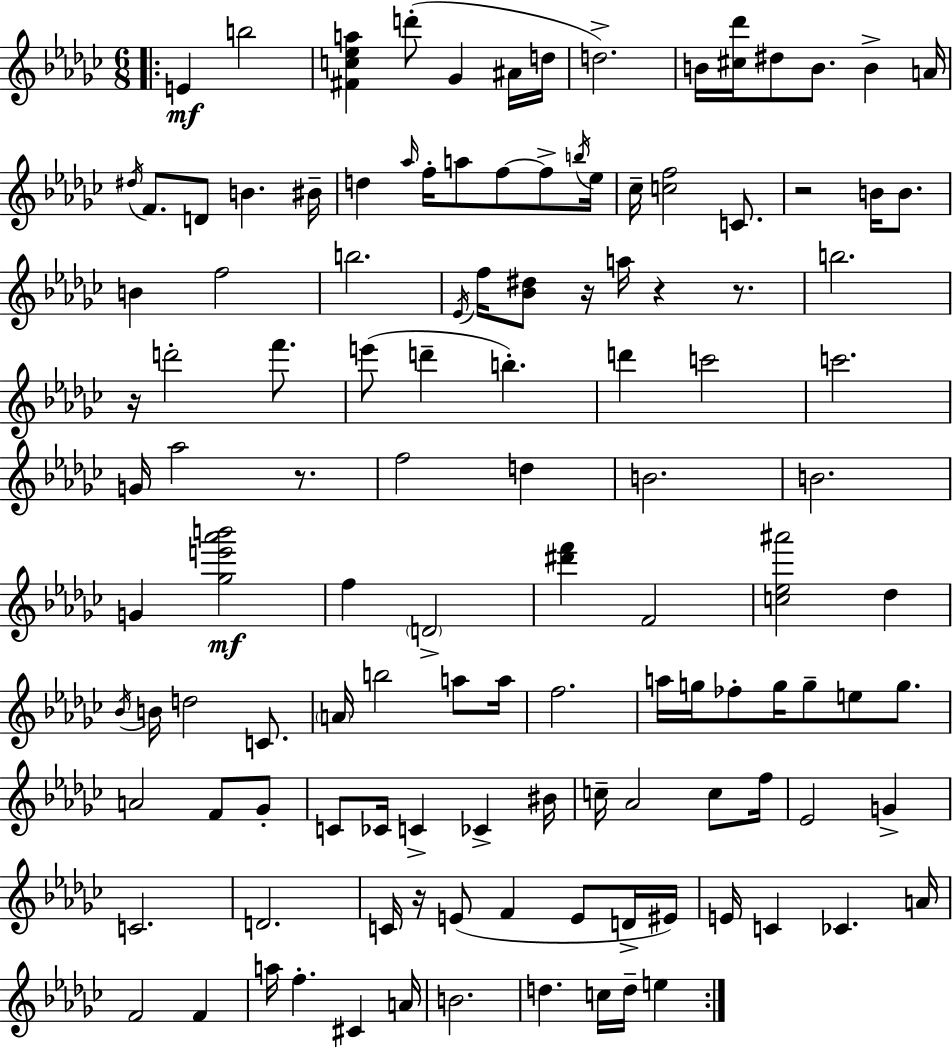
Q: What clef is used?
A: treble